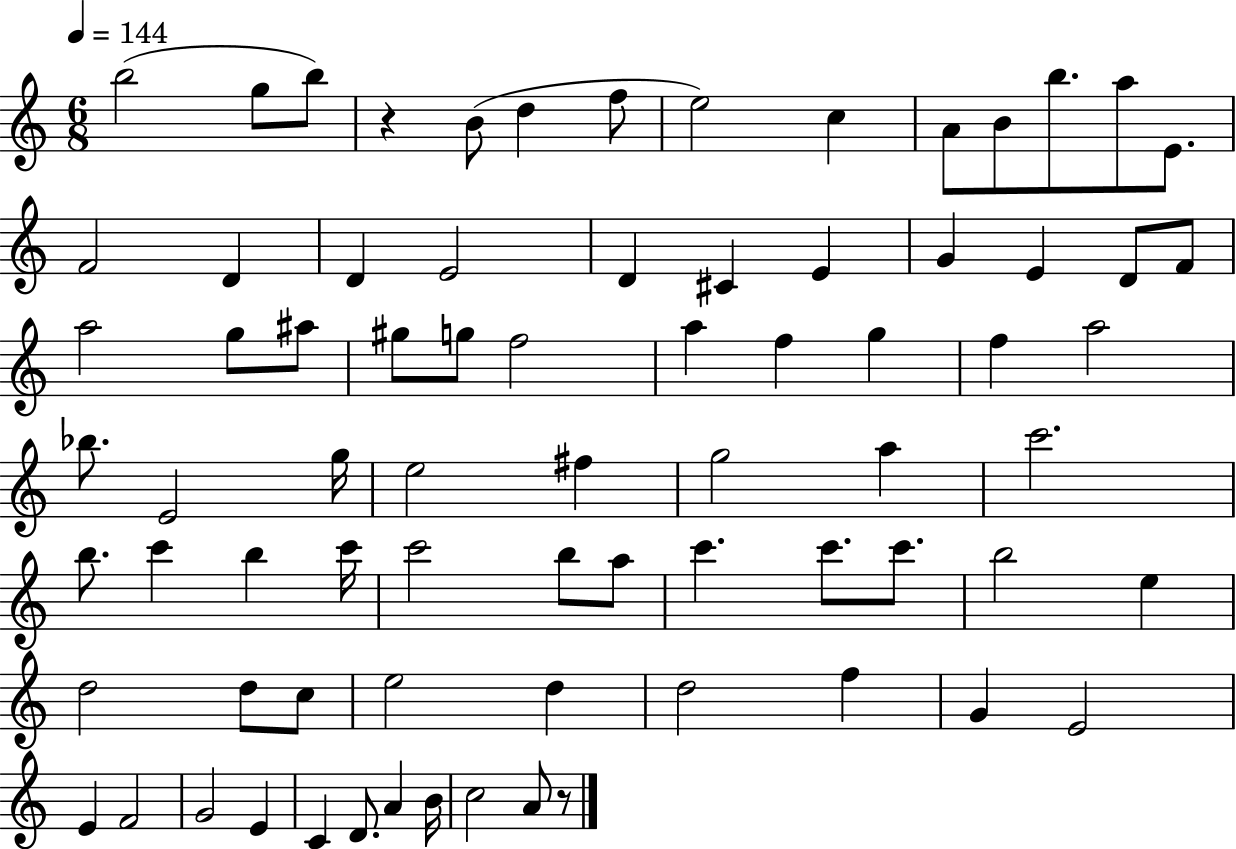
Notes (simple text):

B5/h G5/e B5/e R/q B4/e D5/q F5/e E5/h C5/q A4/e B4/e B5/e. A5/e E4/e. F4/h D4/q D4/q E4/h D4/q C#4/q E4/q G4/q E4/q D4/e F4/e A5/h G5/e A#5/e G#5/e G5/e F5/h A5/q F5/q G5/q F5/q A5/h Bb5/e. E4/h G5/s E5/h F#5/q G5/h A5/q C6/h. B5/e. C6/q B5/q C6/s C6/h B5/e A5/e C6/q. C6/e. C6/e. B5/h E5/q D5/h D5/e C5/e E5/h D5/q D5/h F5/q G4/q E4/h E4/q F4/h G4/h E4/q C4/q D4/e. A4/q B4/s C5/h A4/e R/e